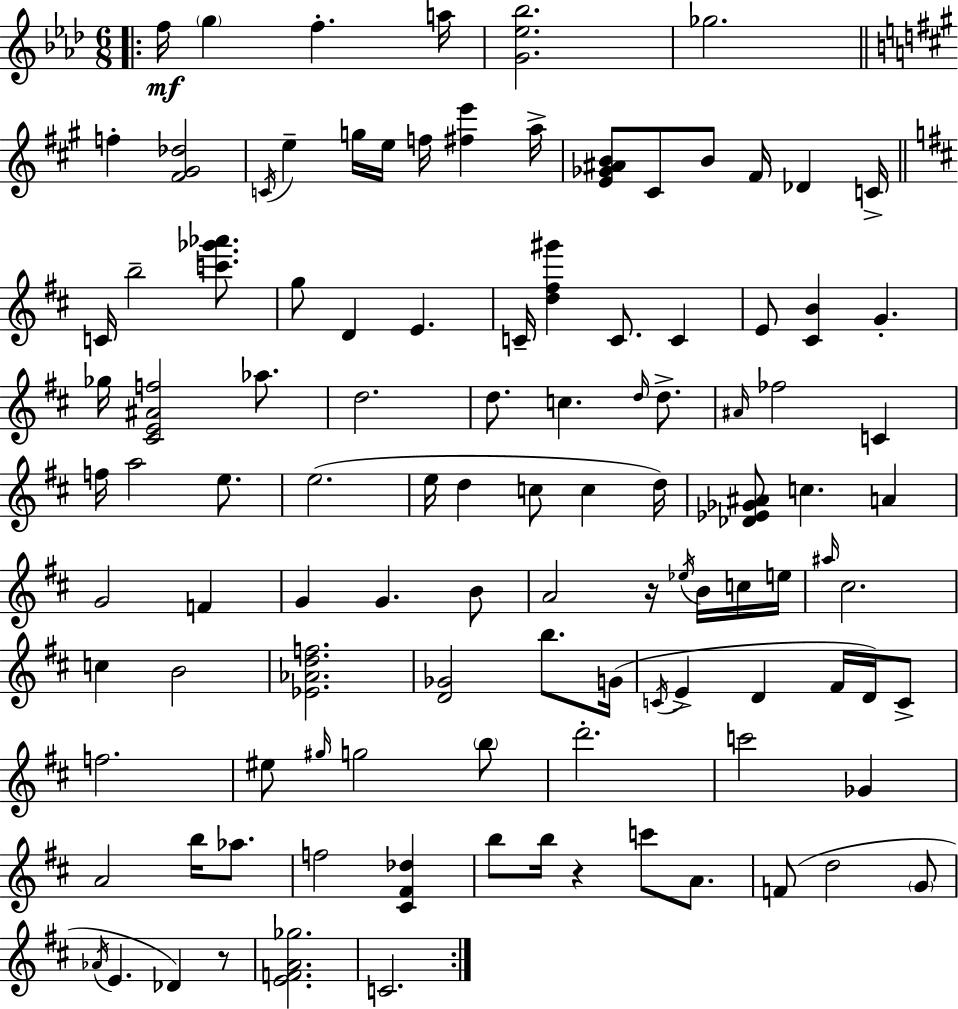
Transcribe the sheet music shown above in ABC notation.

X:1
T:
M:6/8
L:1/8
K:Ab
|: !mf!f/2 g2 .f3 =a/2 | [Geb]6 | _g6 ||
K:A
.=f2 [^FG_d]4 | {/=C/2} !tenuto!e2 =g/2 e/2 =f/2 [^fe']2 !accent!a/2 | [E_G^AB] C B F/2 _D2 !accent!=C/2 ||
K:Bm
=C/2 !tenuto!b4 [=c'_g'_a']3/2 | g D2 E3 | !tenuto!=C/2 [df^g']2 =C3/2 =C2 | E [CB]2 .G3 |
_g/2 [CE^A=f]4 _a3/2 | d6 | d3/2 =c3 {d/2} !accent!d3/2 | {^A/2} _f4 =C2 |
=f/2 a4 e3/2 | (e6 | e/2 d2 =c =c2 d/2) | [_D_E_G^A] =c3 =A2 |
G4 =F2 | G2 G3 B | A4 z/2 {/_e/2} B/2 =c/2 =e/2 | {^a/2} c6 |
=c2 B4 | [_E_Ad=f]6 | [D_G]4 b3/2 (=G/2 | {/=C/2} !accent!E2 D2 F/2 D/2) !accent!=C |
=f6 | ^e {^g/2} =g4 b | .d'6 | =c'4 _G2 |
A4 b/2 _a3/2 | =f4 [C^F_d]2 | b b/2 z2 =c' A3/2 | (=F d4 G |
{/_A/2} E3 _D2) z | [E=FA_g]6 | =C6 :|